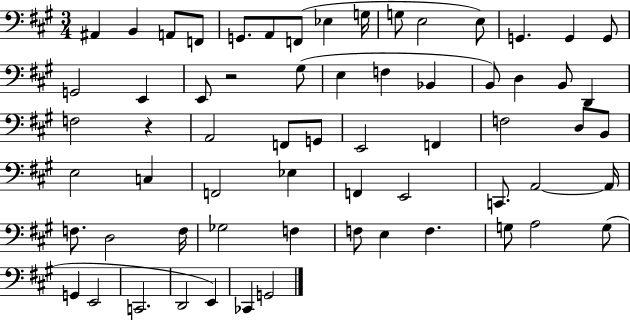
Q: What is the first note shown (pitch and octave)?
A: A#2